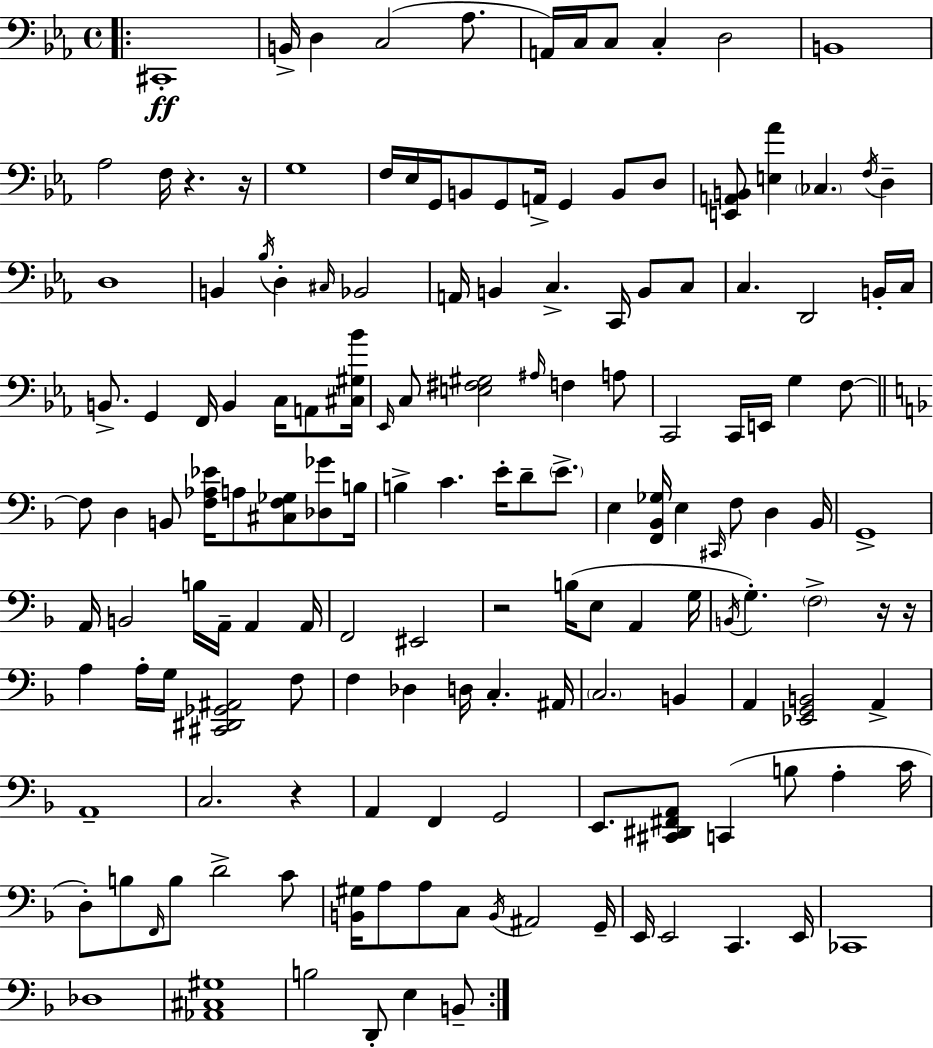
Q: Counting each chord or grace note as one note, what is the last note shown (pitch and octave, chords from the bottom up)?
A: B2